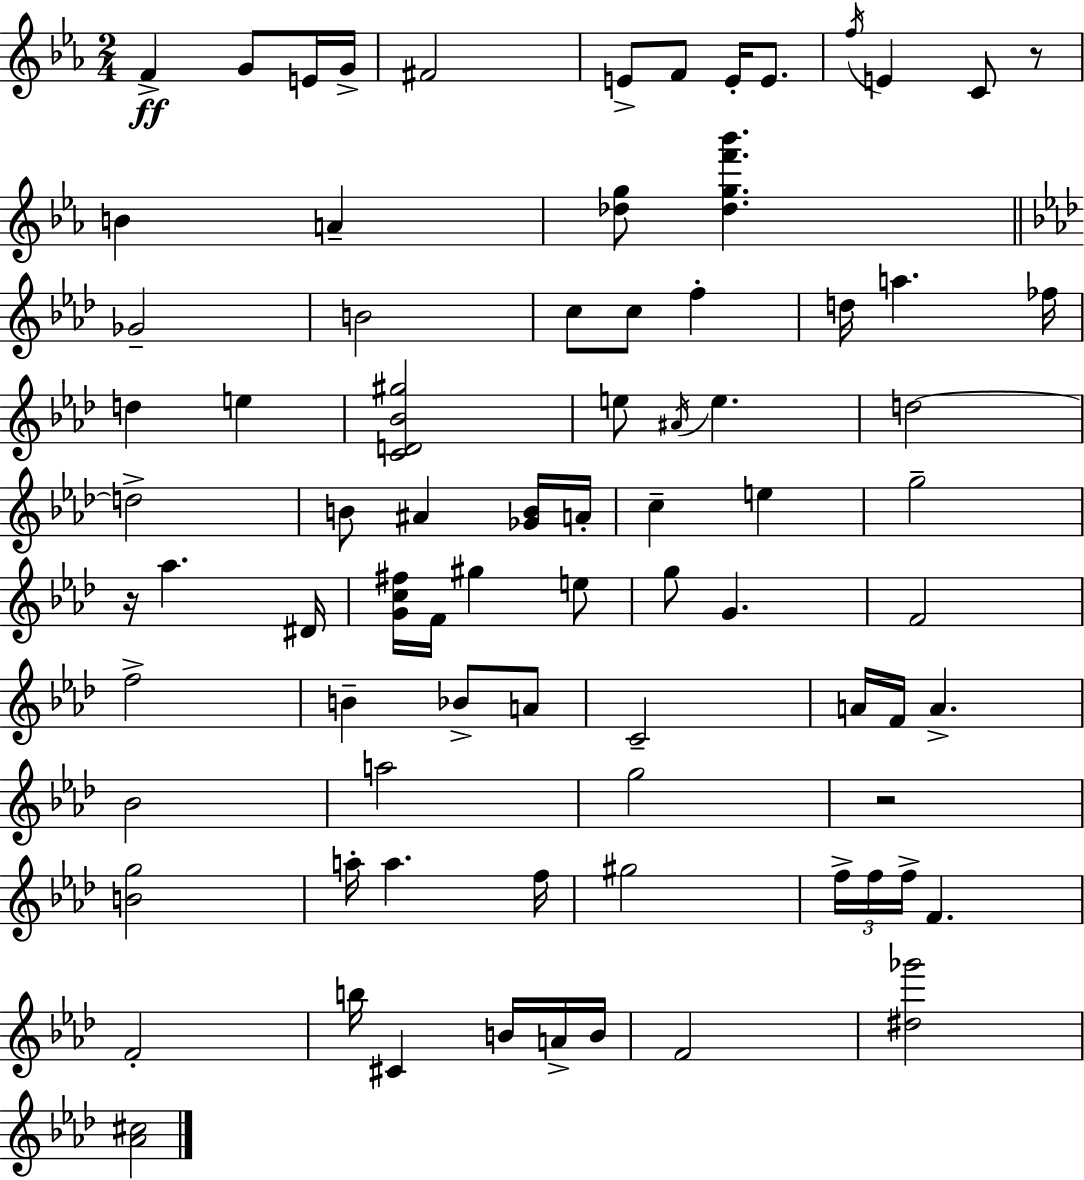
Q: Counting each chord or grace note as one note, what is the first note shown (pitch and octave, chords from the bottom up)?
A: F4